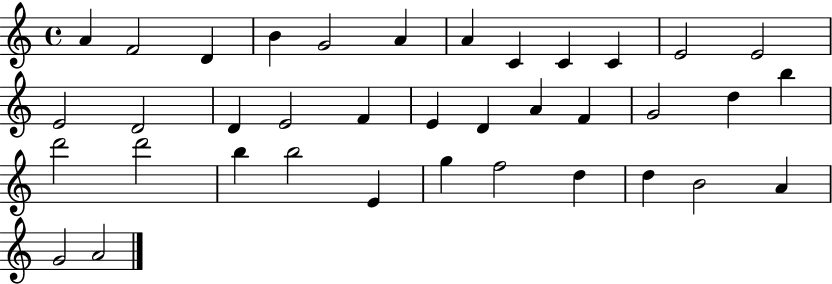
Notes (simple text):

A4/q F4/h D4/q B4/q G4/h A4/q A4/q C4/q C4/q C4/q E4/h E4/h E4/h D4/h D4/q E4/h F4/q E4/q D4/q A4/q F4/q G4/h D5/q B5/q D6/h D6/h B5/q B5/h E4/q G5/q F5/h D5/q D5/q B4/h A4/q G4/h A4/h